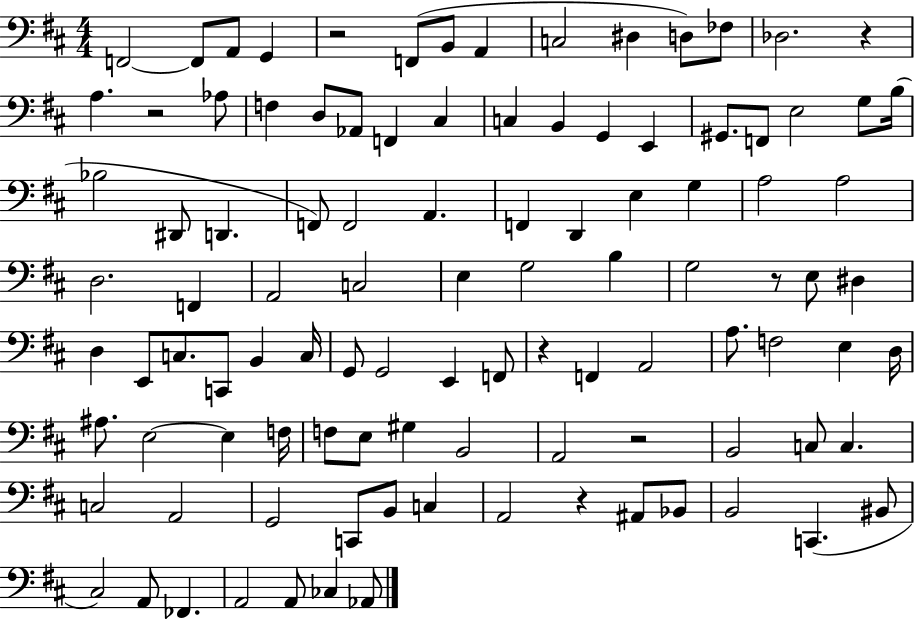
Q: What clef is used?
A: bass